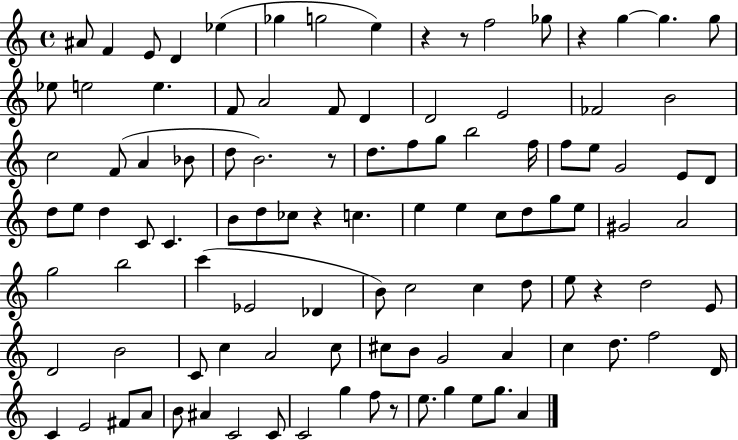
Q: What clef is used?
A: treble